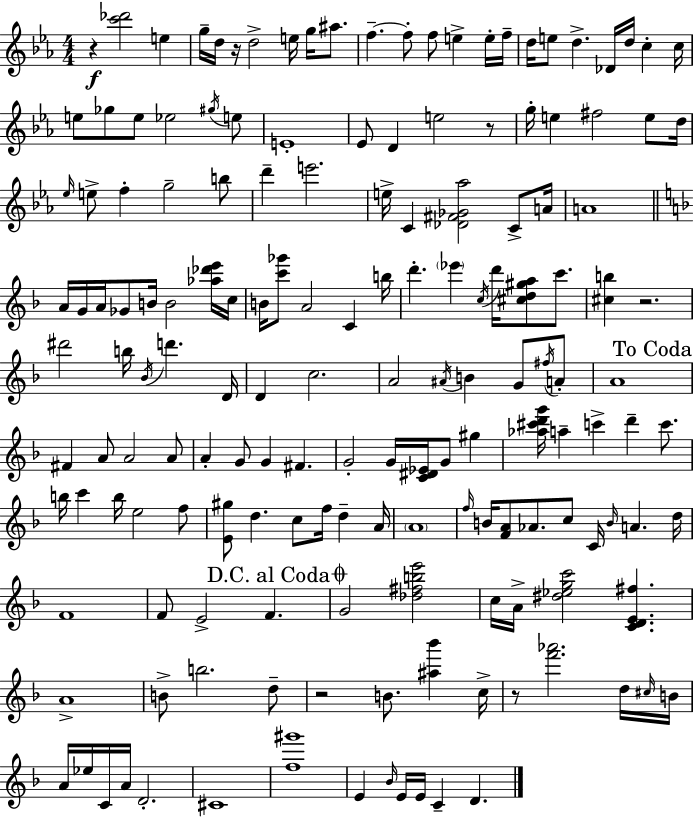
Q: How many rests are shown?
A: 6